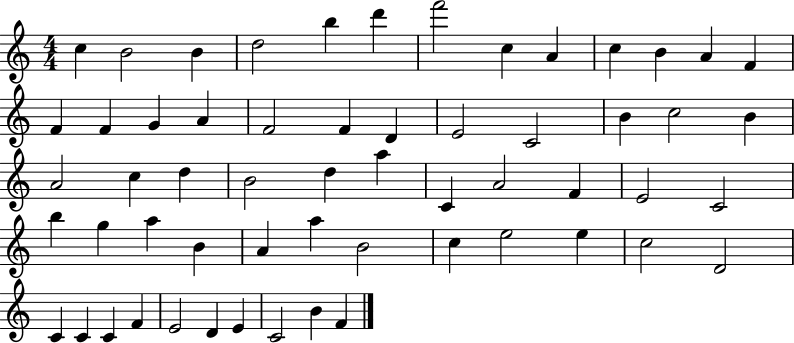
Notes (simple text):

C5/q B4/h B4/q D5/h B5/q D6/q F6/h C5/q A4/q C5/q B4/q A4/q F4/q F4/q F4/q G4/q A4/q F4/h F4/q D4/q E4/h C4/h B4/q C5/h B4/q A4/h C5/q D5/q B4/h D5/q A5/q C4/q A4/h F4/q E4/h C4/h B5/q G5/q A5/q B4/q A4/q A5/q B4/h C5/q E5/h E5/q C5/h D4/h C4/q C4/q C4/q F4/q E4/h D4/q E4/q C4/h B4/q F4/q